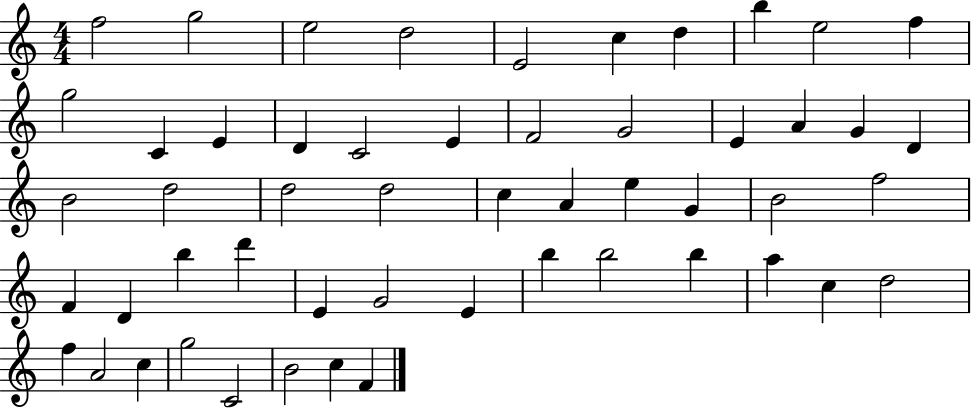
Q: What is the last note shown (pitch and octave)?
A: F4